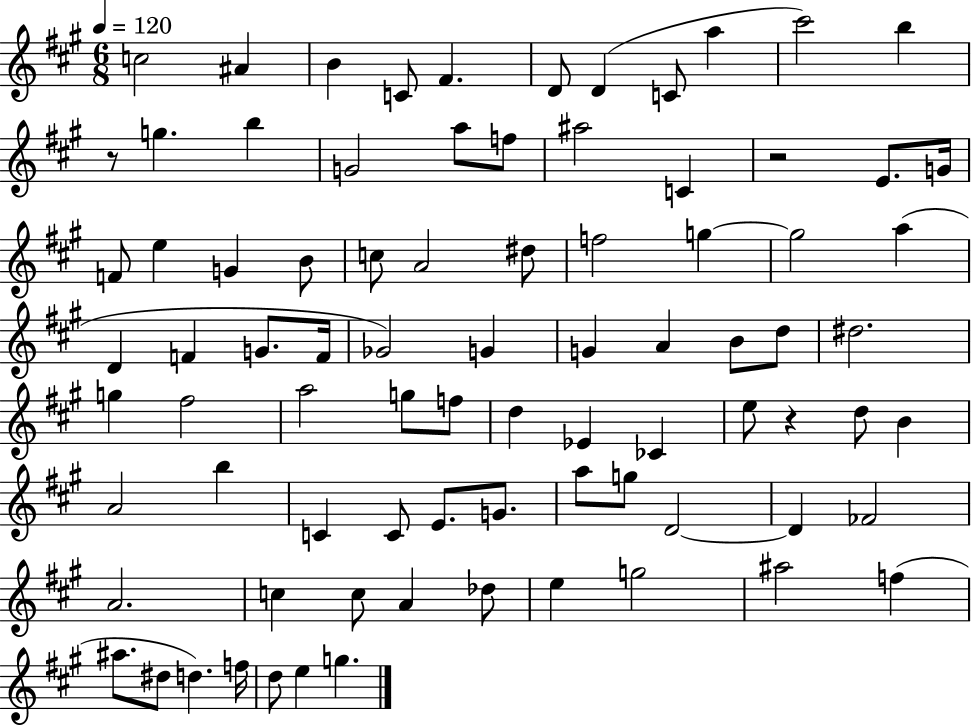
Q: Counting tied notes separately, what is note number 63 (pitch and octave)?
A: D4